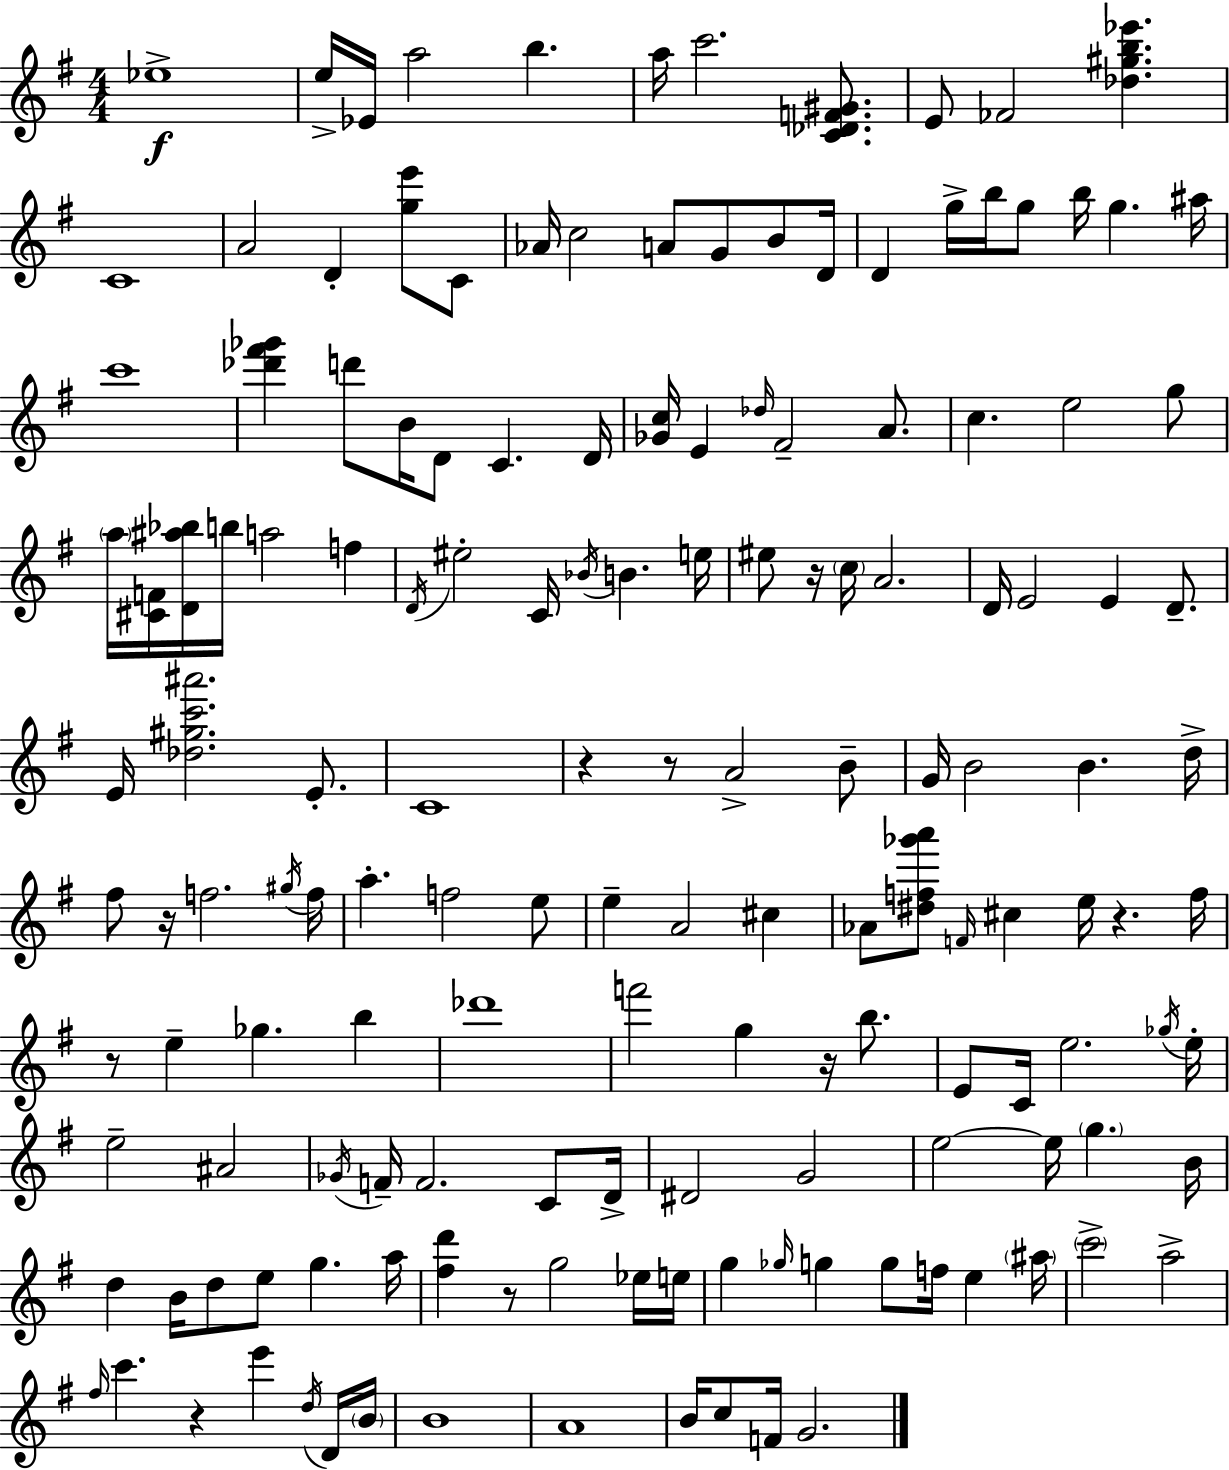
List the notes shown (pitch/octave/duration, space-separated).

Eb5/w E5/s Eb4/s A5/h B5/q. A5/s C6/h. [C4,Db4,F4,G#4]/e. E4/e Fb4/h [Db5,G#5,B5,Eb6]/q. C4/w A4/h D4/q [G5,E6]/e C4/e Ab4/s C5/h A4/e G4/e B4/e D4/s D4/q G5/s B5/s G5/e B5/s G5/q. A#5/s C6/w [Db6,F#6,Gb6]/q D6/e B4/s D4/e C4/q. D4/s [Gb4,C5]/s E4/q {Db5/s} F#4/h A4/e. C5/q. E5/h G5/e A5/s [C#4,F4]/s [D4,A#5,Bb5]/s B5/s A5/h F5/q {D4/s} E#5/h C4/s {Bb4/s} B4/q. E5/s E#5/e R/s C5/s A4/h. D4/s E4/h E4/q D4/e. E4/s [Db5,G#5,C6,A#6]/h. E4/e. C4/w R/q R/e A4/h B4/e G4/s B4/h B4/q. D5/s F#5/e R/s F5/h. {G#5/s} F5/s A5/q. F5/h E5/e E5/q A4/h C#5/q Ab4/e [D#5,F5,Gb6,A6]/e {F4/s} C#5/q E5/s R/q. F5/s R/e E5/q Gb5/q. B5/q Db6/w F6/h G5/q R/s B5/e. E4/e C4/s E5/h. {Gb5/s} E5/s E5/h A#4/h {Gb4/s} F4/s F4/h. C4/e D4/s D#4/h G4/h E5/h E5/s G5/q. B4/s D5/q B4/s D5/e E5/e G5/q. A5/s [F#5,D6]/q R/e G5/h Eb5/s E5/s G5/q {Gb5/s} G5/q G5/e F5/s E5/q A#5/s C6/h A5/h {F#5/s} C6/q. R/q E6/q {D5/s} D4/s B4/s B4/w A4/w B4/s C5/e F4/s G4/h.